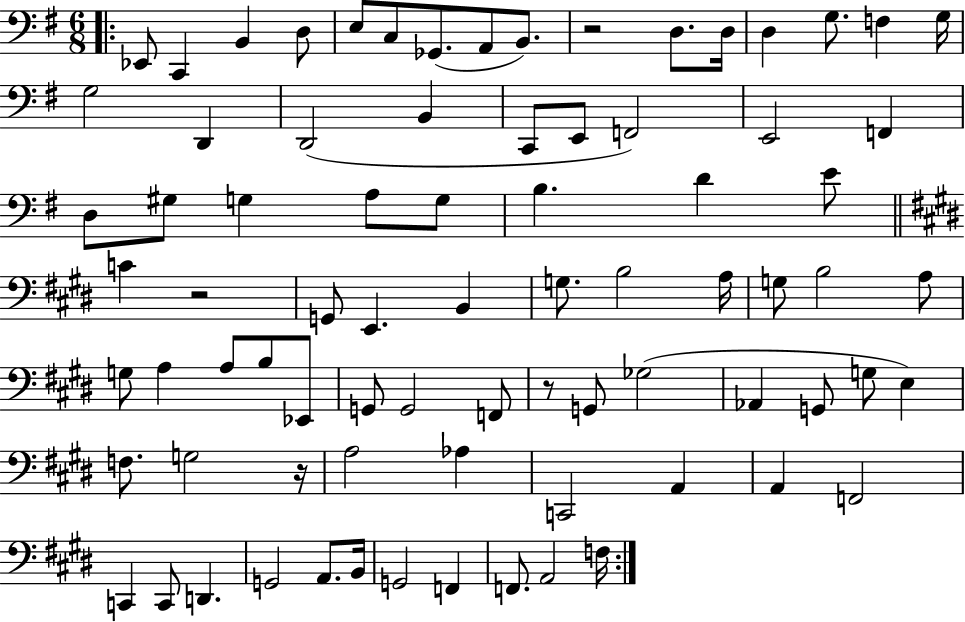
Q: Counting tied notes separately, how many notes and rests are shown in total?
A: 79